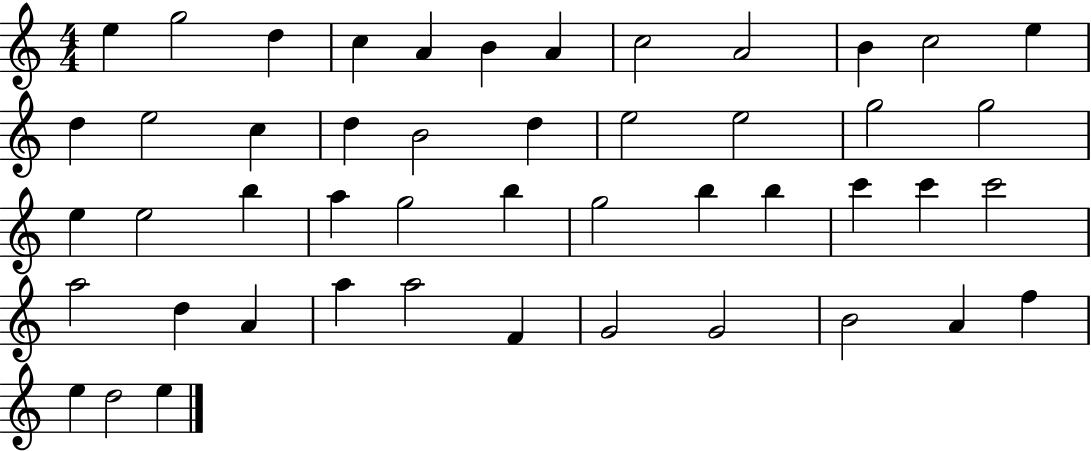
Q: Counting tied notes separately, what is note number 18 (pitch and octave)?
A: D5